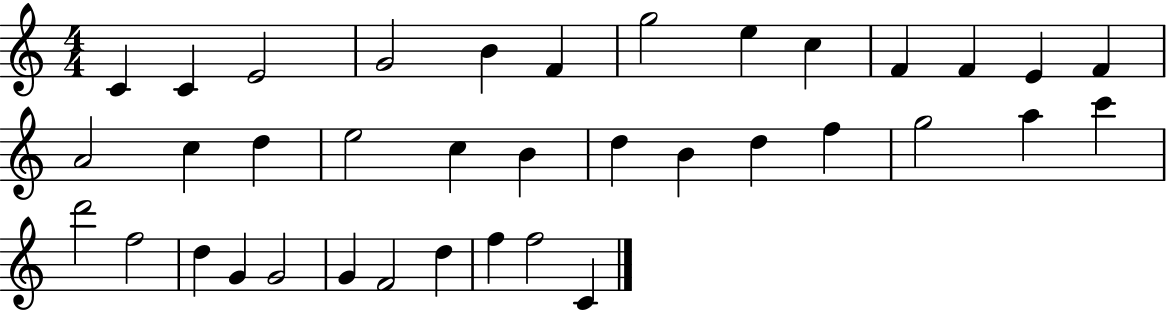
{
  \clef treble
  \numericTimeSignature
  \time 4/4
  \key c \major
  c'4 c'4 e'2 | g'2 b'4 f'4 | g''2 e''4 c''4 | f'4 f'4 e'4 f'4 | \break a'2 c''4 d''4 | e''2 c''4 b'4 | d''4 b'4 d''4 f''4 | g''2 a''4 c'''4 | \break d'''2 f''2 | d''4 g'4 g'2 | g'4 f'2 d''4 | f''4 f''2 c'4 | \break \bar "|."
}